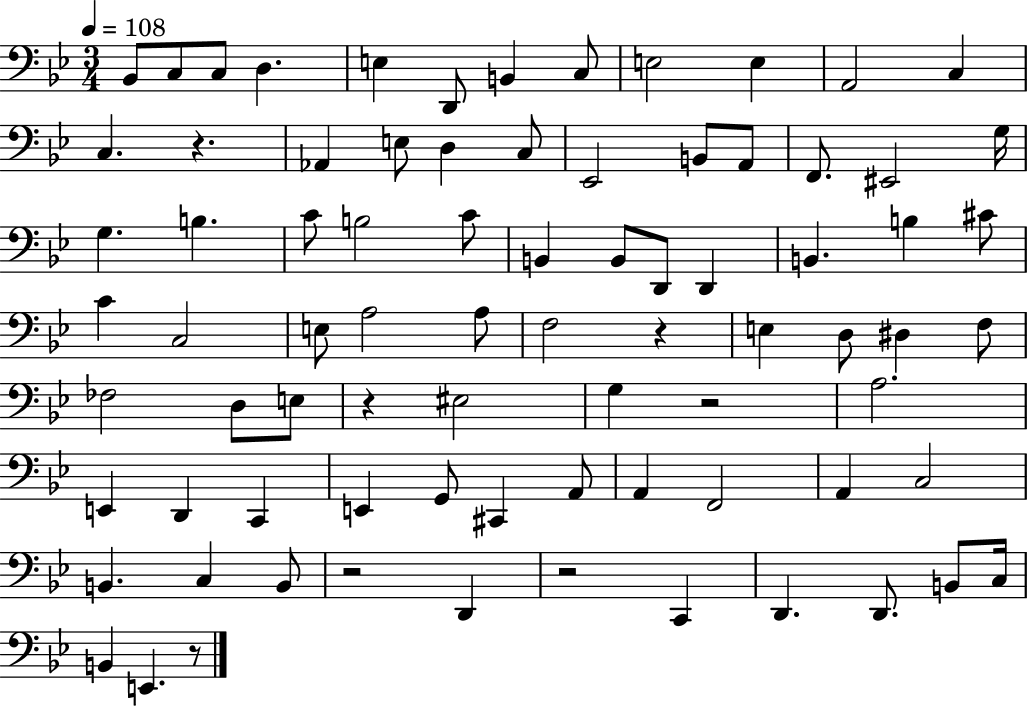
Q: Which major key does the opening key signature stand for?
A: Bb major